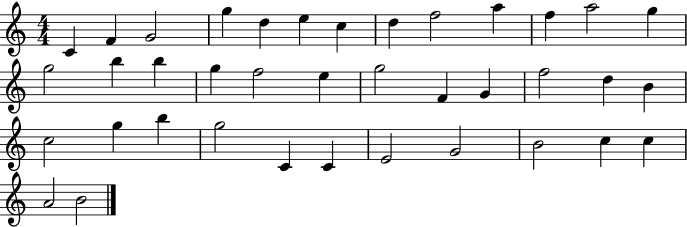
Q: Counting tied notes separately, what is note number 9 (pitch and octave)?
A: F5